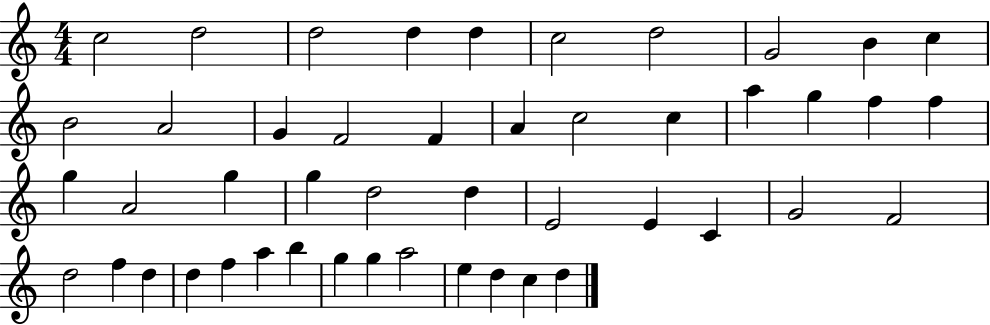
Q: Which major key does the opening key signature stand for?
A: C major